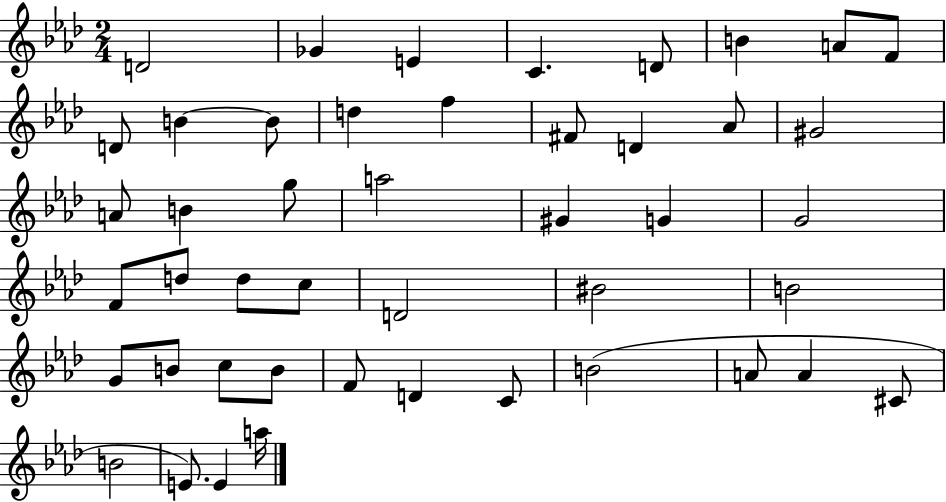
{
  \clef treble
  \numericTimeSignature
  \time 2/4
  \key aes \major
  d'2 | ges'4 e'4 | c'4. d'8 | b'4 a'8 f'8 | \break d'8 b'4~ b'8 | d''4 f''4 | fis'8 d'4 aes'8 | gis'2 | \break a'8 b'4 g''8 | a''2 | gis'4 g'4 | g'2 | \break f'8 d''8 d''8 c''8 | d'2 | bis'2 | b'2 | \break g'8 b'8 c''8 b'8 | f'8 d'4 c'8 | b'2( | a'8 a'4 cis'8 | \break b'2 | e'8.) e'4 a''16 | \bar "|."
}